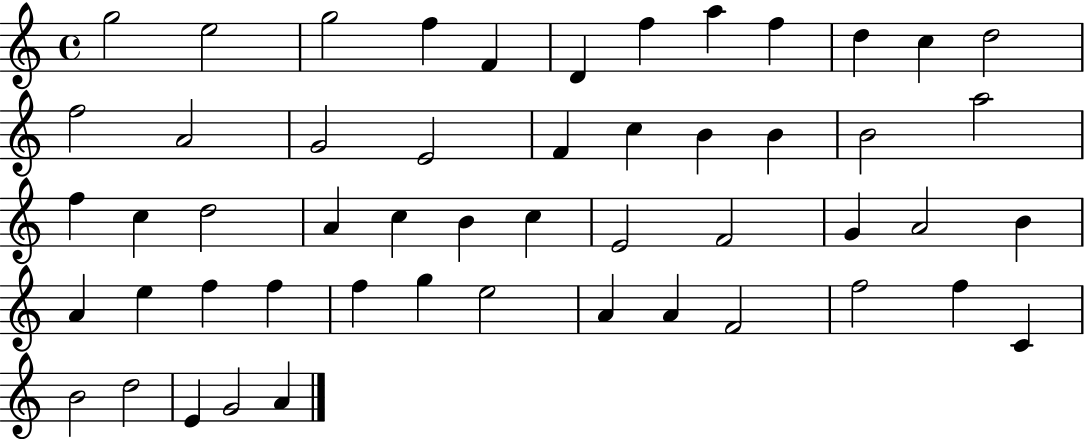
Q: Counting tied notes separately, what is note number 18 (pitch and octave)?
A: C5